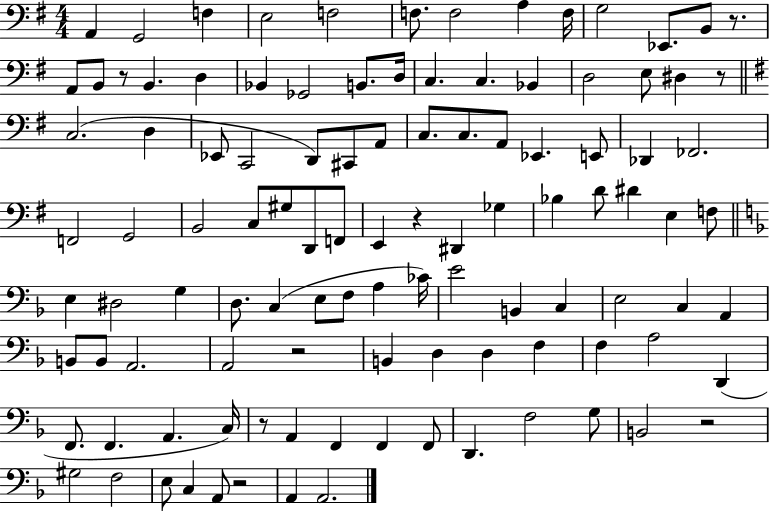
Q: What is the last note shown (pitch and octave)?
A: A2